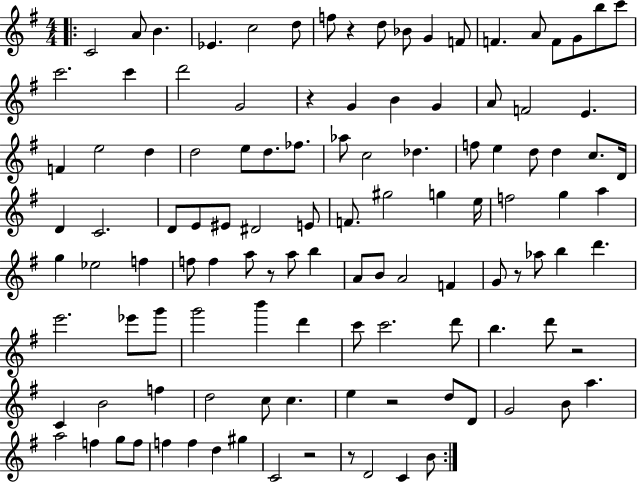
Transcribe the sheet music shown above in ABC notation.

X:1
T:
M:4/4
L:1/8
K:G
|: C4 A B3 | _E3 c4 d | =f z2 d _B G2 =F | =F3 A =F G b c' |
c'6 c'2 | d'4 G4 | z2 G2 B2 G2 | A =F4 E3 |
=F2 e4 d2 | d4 e d3/2 _f3/2 | _a c4 _d3 | =f e2 d d2 c3/2 D/2 |
D2 C6 | D E ^E ^D4 =E | =F3/2 ^g4 =g2 e/2 | =f4 g2 a2 |
g2 _e4 =f2 | =f =f2 a z a b2 | A B A4 =F2 | G z _a b2 d'3 |
e'6 _e' g' | g'4 b'2 d'2 | c' c'6 d' | b3 d' z4 |
C2 B4 =f2 | d4 c c3 | e2 z4 d D | G4 B a3 |
a4 =f2 g =f | =f2 =f2 d2 ^g2 | C4 z4 | z D4 C2 B :|